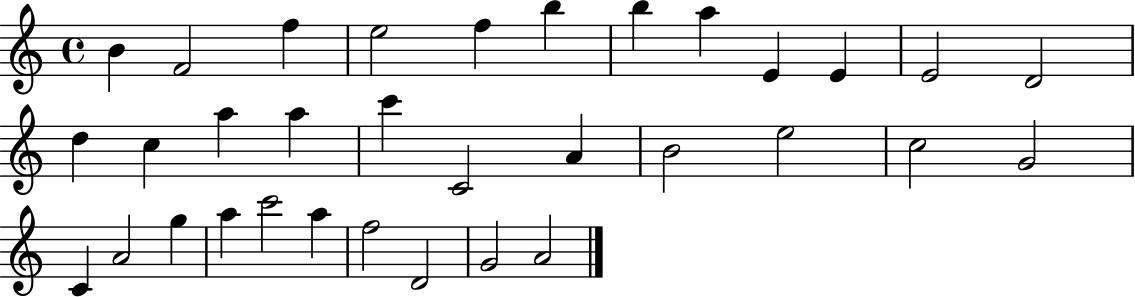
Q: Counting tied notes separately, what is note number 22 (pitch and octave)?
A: C5